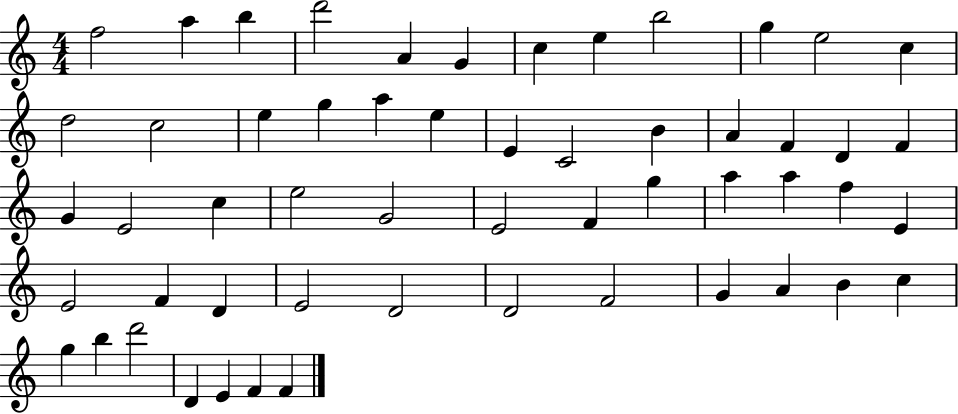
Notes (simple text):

F5/h A5/q B5/q D6/h A4/q G4/q C5/q E5/q B5/h G5/q E5/h C5/q D5/h C5/h E5/q G5/q A5/q E5/q E4/q C4/h B4/q A4/q F4/q D4/q F4/q G4/q E4/h C5/q E5/h G4/h E4/h F4/q G5/q A5/q A5/q F5/q E4/q E4/h F4/q D4/q E4/h D4/h D4/h F4/h G4/q A4/q B4/q C5/q G5/q B5/q D6/h D4/q E4/q F4/q F4/q